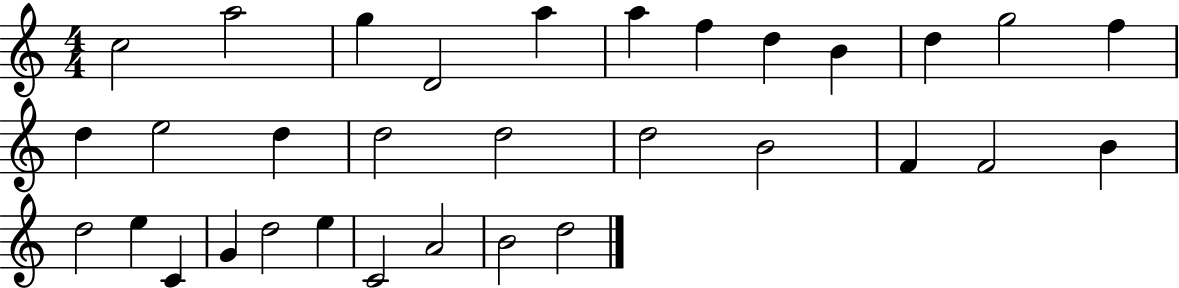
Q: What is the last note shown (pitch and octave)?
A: D5